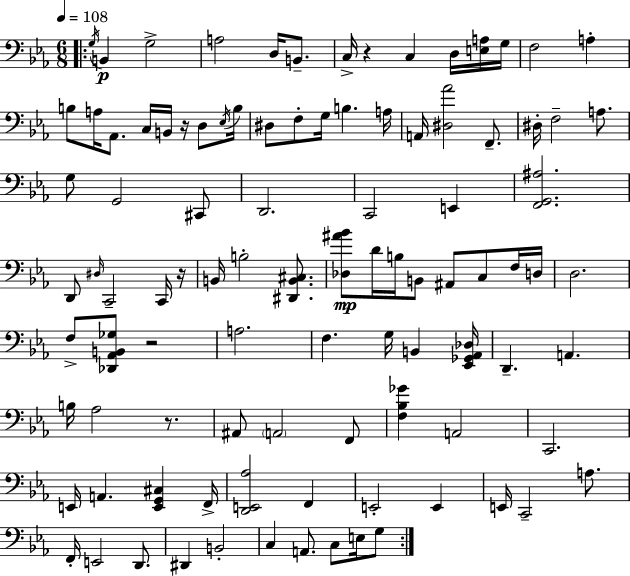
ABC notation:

X:1
T:
M:6/8
L:1/8
Q:1/4=108
K:Eb clef=bass
|: {/G,/2} !p!=B,,2 !accent!G,4 | =A,4 D,/2 !tenuto!=B,,3/2 | !accent!C,/2 z2 C,2 D,/2 [=E,=A,]/2 G,/2 | F,4 .=A,2 |
=B, =A,/2 _A,,3/2 C,/2 =B,,/2 z/2 D, {/E,/2} =B,/2 | ^D, .F, G,/2 =B,3 =A,/2 | =A,,/2 [^D,_A]4 !tenuto!F,,3/2 | .^D,/2 !tenuto!F,4 =A,3/2 |
G, G,,4 ^C,, | D,,6 | C,,4 =E,,2 | [F,,G,,^A,]6 |
D,, {^D,/2} !tenuto!C,,4 C,,/2 z/2 | =B,,/2 .=B,4 [^D,,=B,,^C,]3/2 | !mp![_D,^AB] =D/2 =B,/2 =B,, ^A,, C, F,/2 =D,/2 | D,6 |
!accent!F, [_D,,A,,=B,,_G,] z4 | =A,6 | F,3 G,/2 =B,,2 [E,,_G,,A,,_D,]/2 | !tenuto!D,,3 =A,,3 |
=B,/2 A,4 z3/2 | ^A,, =A,,4 F,, | [F,B,_G]2 =A,,4 | C,,6 |
=E,,/2 =A,,3 [=E,,G,,^C,]2 !accent!F,,/2 | [D,,=E,,A,]4 F,,2 | .=E,,4 =E,,2 | =E,,/2 !tenuto!C,,4 =A,3/2 |
.F,,/2 =E,,4 D,,3/2 | ^D,,2 .=B,,4 | C,2 =A,,3/2 C, =E,/2 G, :|